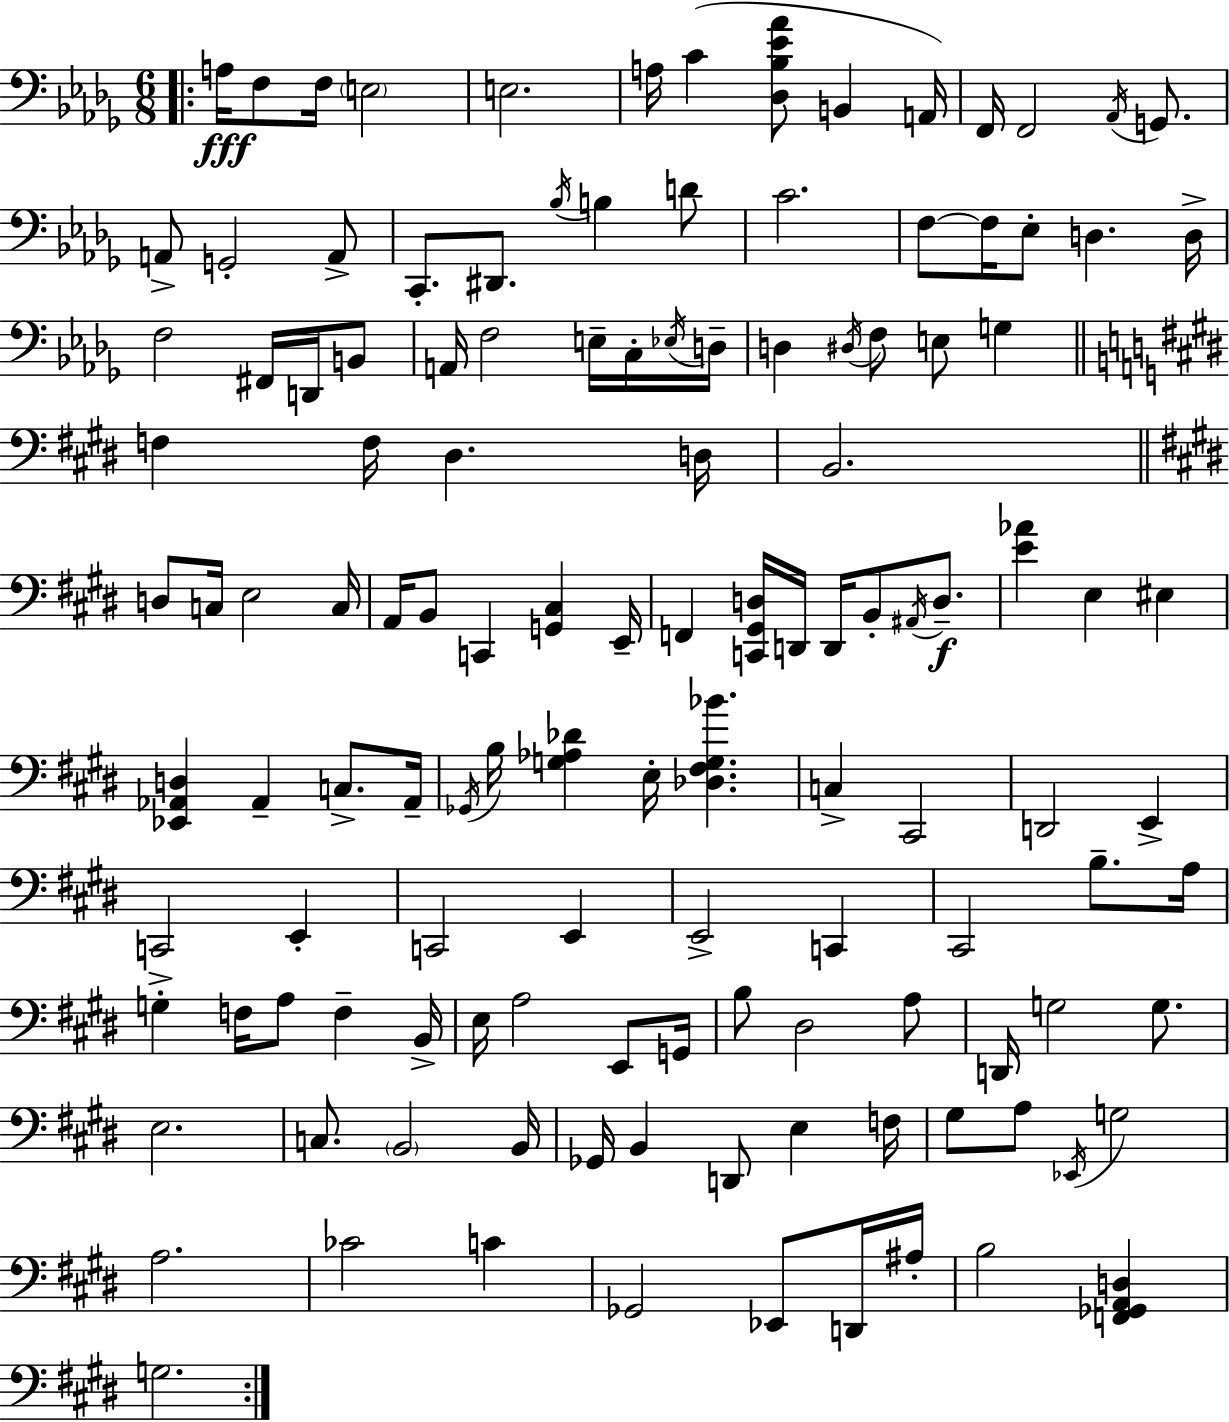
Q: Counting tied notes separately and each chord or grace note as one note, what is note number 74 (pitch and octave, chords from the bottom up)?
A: [G3,Ab3,Db4]